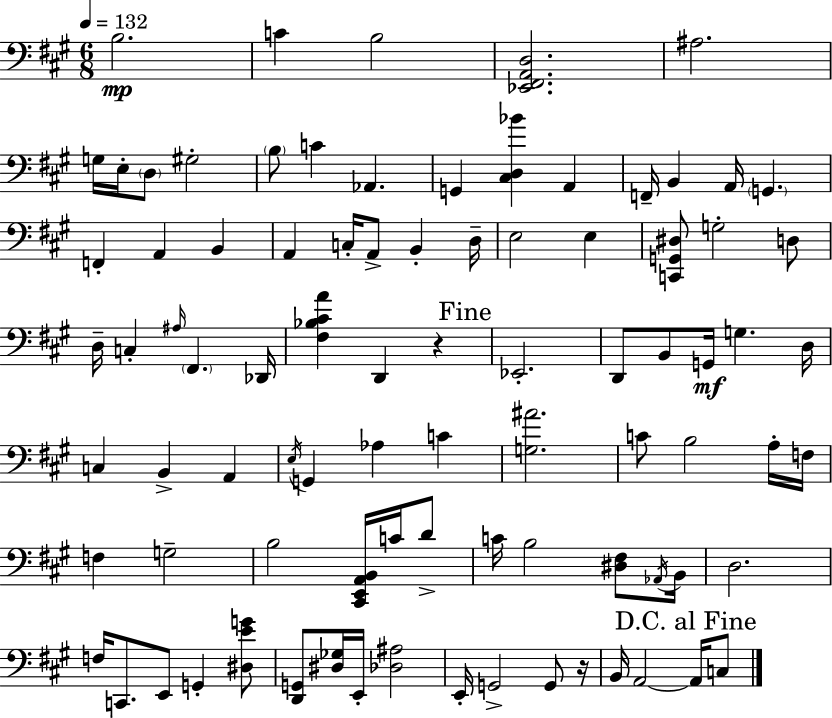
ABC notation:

X:1
T:
M:6/8
L:1/8
Q:1/4=132
K:A clef=bass
!mp!B,6 | =C2 B,4 | [_E,,F,,A,,D,]6 | ^A,6 |
=G,/2 .E,/2 D, .^G,4 | B, =C2 _A,,3 | =G,,2 [C,D,_B]2 A,,2 | !tenuto!=F,,/2 B,,2 A,,/2 =G,,3 |
.=F,,2 A,,2 B,,2 | A,,2 .=C,/2 !accent!A,, .B,,2 !tenuto!D,/2 | E,4 E,2 | [=C,,=G,,^D,] .=G,4 =D, |
!tenuto!D,/2 .=C,2 {^A,/2} F,,3 _D,,/2 | [F,_B,CA]2 D,,2 z2 "^Fine"| ._E,,6 | D,, B,, !mf!=G,,/2 =G,3 D,/2 |
=C,2 !accent!B,,2 A,,2 | {/E,/2} =G,,2 _A,2 =C2 | [=G,^A]6 | =C B,4 .A,/2 =F,/2 |
=F,2 !tenuto!=G,4 | B,4 [C,,E,,A,,B,,]/2 =C/2 !accent!D | =C/2 B,4 [^D,F,] {/_A,,/2} B,,/2 | D,6 |
=F,/2 =C,,3/2 E,, .=G,,2 [^D,E=G] | [D,,=G,,] [^D,_G,]/2 .E,,/2 [_D,^A,]4 | .E,,/2 !accent!=G,,4 =G,, z/2 | B,,/2 A,,4- A,,/2 =C, "^D.C. al Fine"|]